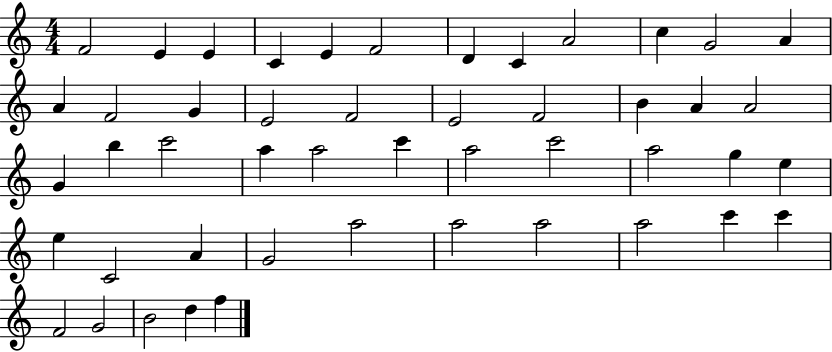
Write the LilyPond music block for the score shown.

{
  \clef treble
  \numericTimeSignature
  \time 4/4
  \key c \major
  f'2 e'4 e'4 | c'4 e'4 f'2 | d'4 c'4 a'2 | c''4 g'2 a'4 | \break a'4 f'2 g'4 | e'2 f'2 | e'2 f'2 | b'4 a'4 a'2 | \break g'4 b''4 c'''2 | a''4 a''2 c'''4 | a''2 c'''2 | a''2 g''4 e''4 | \break e''4 c'2 a'4 | g'2 a''2 | a''2 a''2 | a''2 c'''4 c'''4 | \break f'2 g'2 | b'2 d''4 f''4 | \bar "|."
}